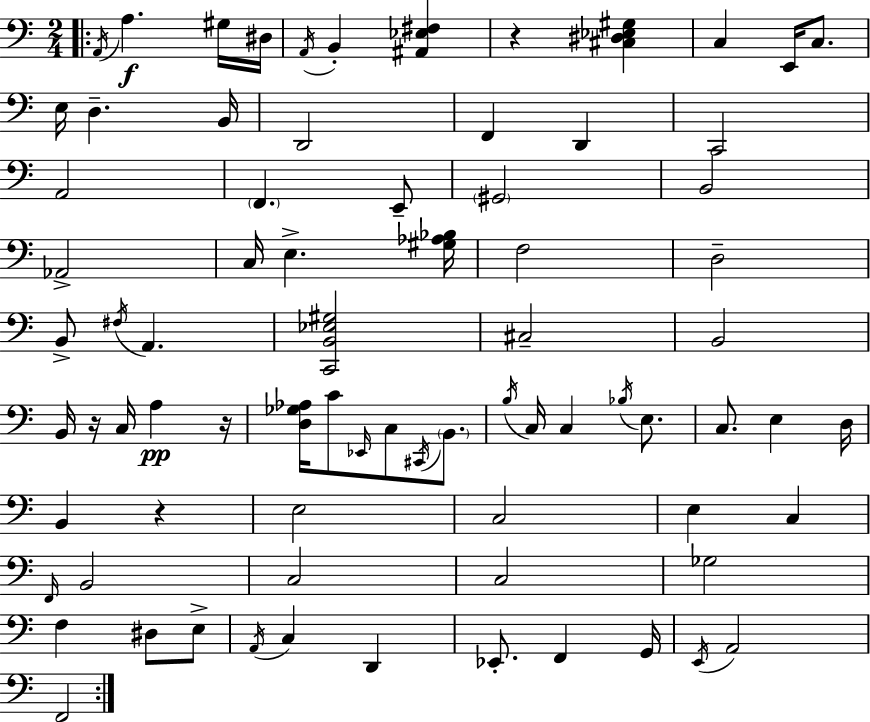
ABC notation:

X:1
T:
M:2/4
L:1/8
K:Am clef=bass
|: {/A,,/2} !f!A,3 ^G,/2 ^D,/2 | {/A,,/2} .B,,2 [^A,,_E,^F,]2 | z2 [^C,^D,_E,^G,]2 | C,2 E,,/2 C,3/2 |
E,/2 !tenuto!D,3 B,,/2 | D,,4 | F,,2 D,,2 | C,,4 |
A,,4 | F,,3 !tenuto!E,, | ^G,,4 | B,,4 |
!accent!_A,,4 | C,/2 !accent!E,3 [^G,_A,_B,]/2 | F,4 | !tenuto!D,4 |
!accent!B,, {/^F,/2} A,,3 | [C,,B,,_E,^G,]4 | !tenuto!^C,4 | B,,4 |
B,,/2 z/2 C,/2 !pp!A,2 z/2 | [D,_G,_A,]/2 C {_E,,/2} C, {/^C,,/2} B,,3/2 | {/B,/2} C,/2 C,2 {/_B,/2} E,3/2 | C,3/2 E,2 D,/2 |
B,,2 z2 | E,4 | C,4 | E,2 C,2 |
{F,,/2} B,,4 | C,4 | C,4 | _G,4 |
F,2 ^D, !accent!E, | {/A,,/2} C,2 D,,2 | ._E,,3/2 F,,2 G,,/2 | {/E,,/2} A,,4 |
F,,4 :|